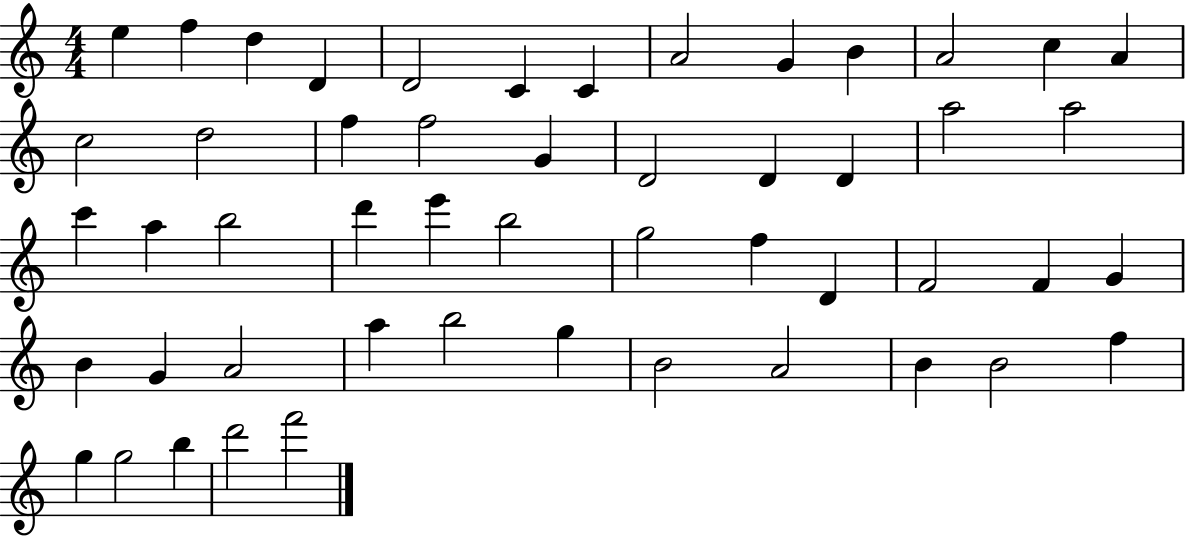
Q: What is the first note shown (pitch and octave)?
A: E5